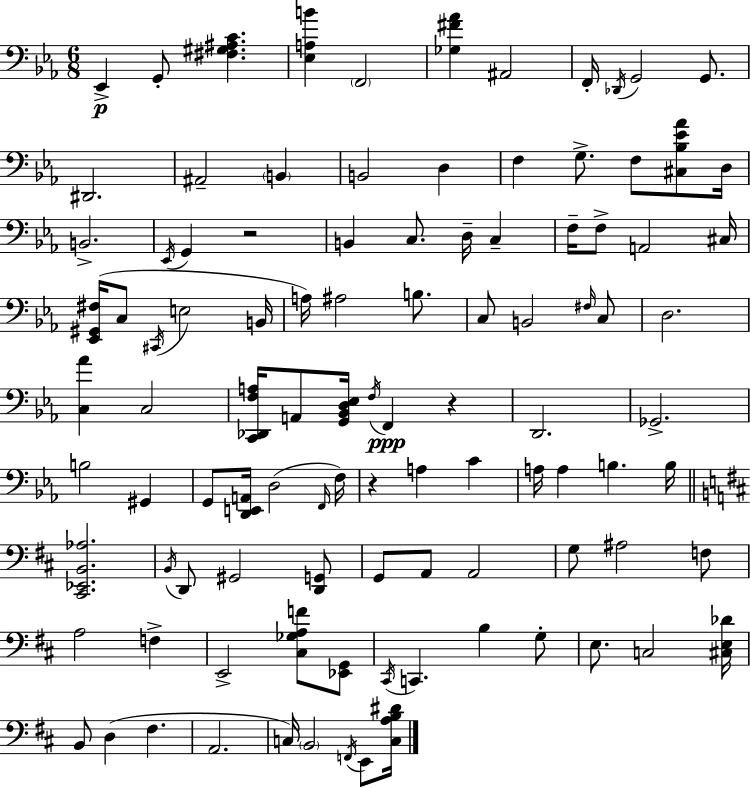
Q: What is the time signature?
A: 6/8